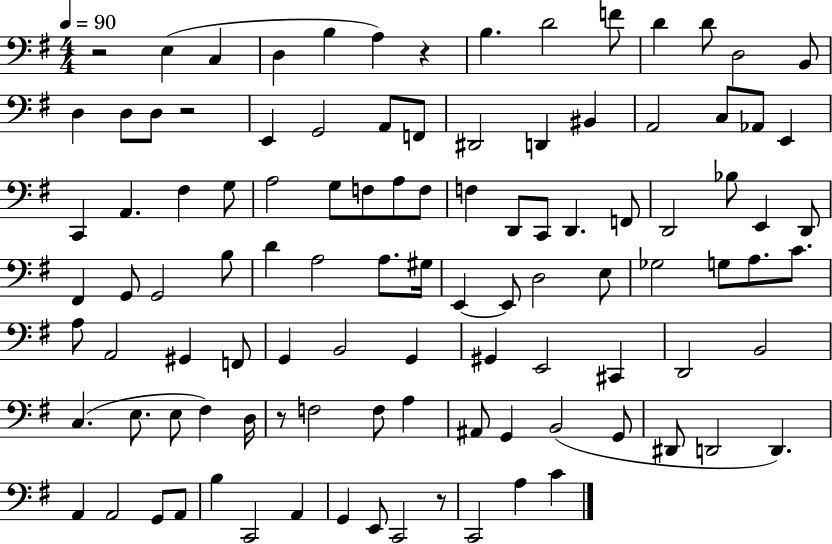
X:1
T:
M:4/4
L:1/8
Q:1/4=90
K:G clef=bass
z4 (E,2 C,2 | D,2 B,2 A,2) z2 | B,3 D4 =F | D2 D D,4 B,, |
D,2 D, D, z4 | E,,2 G,,4 A,, =F,, | ^D,,4 =D,,2 ^B,,2 | A,,4 C, _A,, E,,2 |
C,,2 A,,3 F,2 G, | A,4 G, =F, A, =F, | =F,2 D,, C,, D,,3 =F,, | D,,4 _B, E,,2 D,, |
F,,2 G,, G,,4 B, | D2 A,4 A,3/2 ^G,/2 | E,,2- E,, D,4 E, | _G,4 =G, A,3/2 C3/2 |
A, A,,4 ^G,,2 =F,, | G,,2 B,,4 G,,2 | ^G,,2 E,,4 ^C,,2 | D,,4 B,,4 |
(C,3 E,3/2 E, F,2) D,/2 | z =F,4 =F, A,2 | ^A,, G,,2 (B,,4 G,, | ^D,, =D,,4 =D,,3) |
A,,2 A,,4 G,, A,, | B,2 C,,4 A,,2 | G,,2 E,, C,,4 z | C,,4 A,2 C2 |]